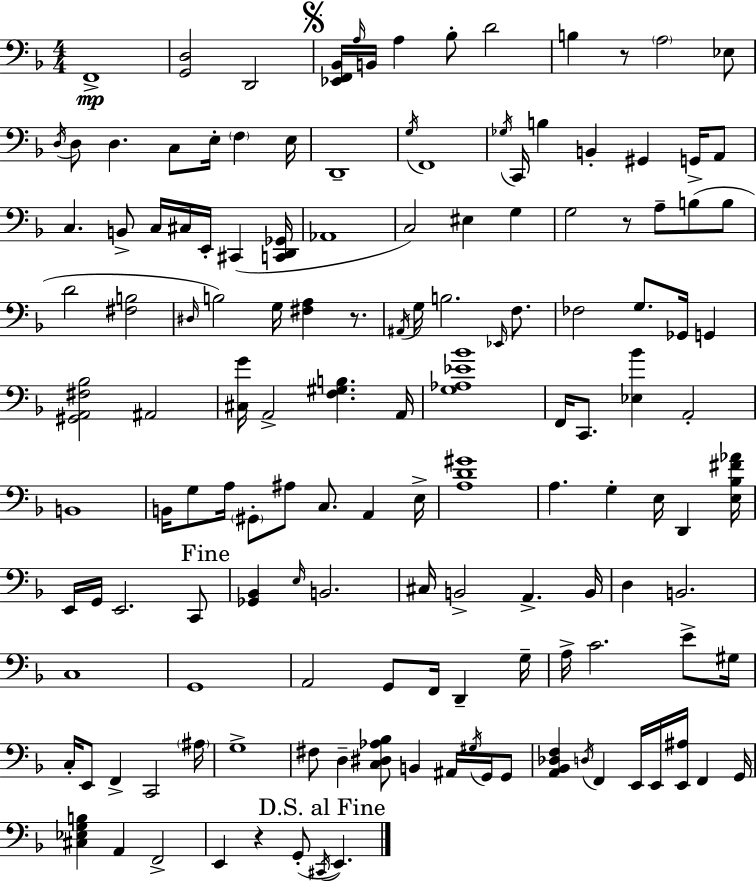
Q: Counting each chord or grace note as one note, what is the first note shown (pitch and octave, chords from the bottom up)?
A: F2